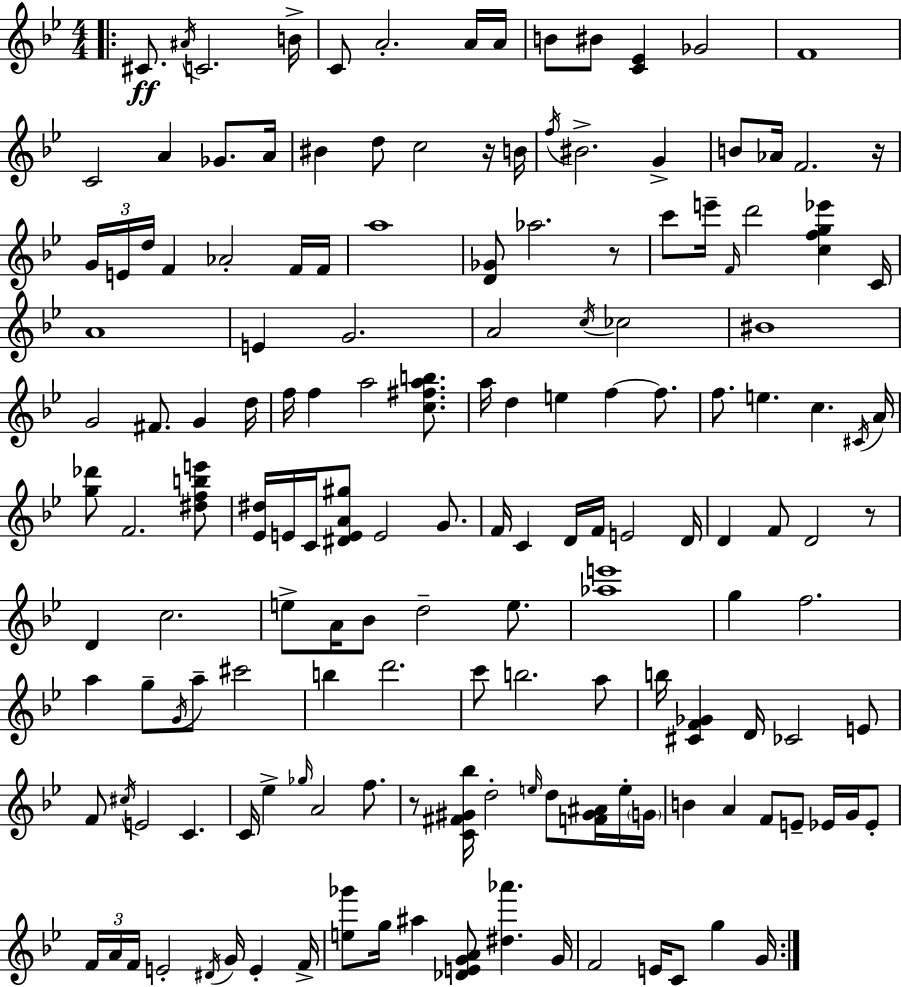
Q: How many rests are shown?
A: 5